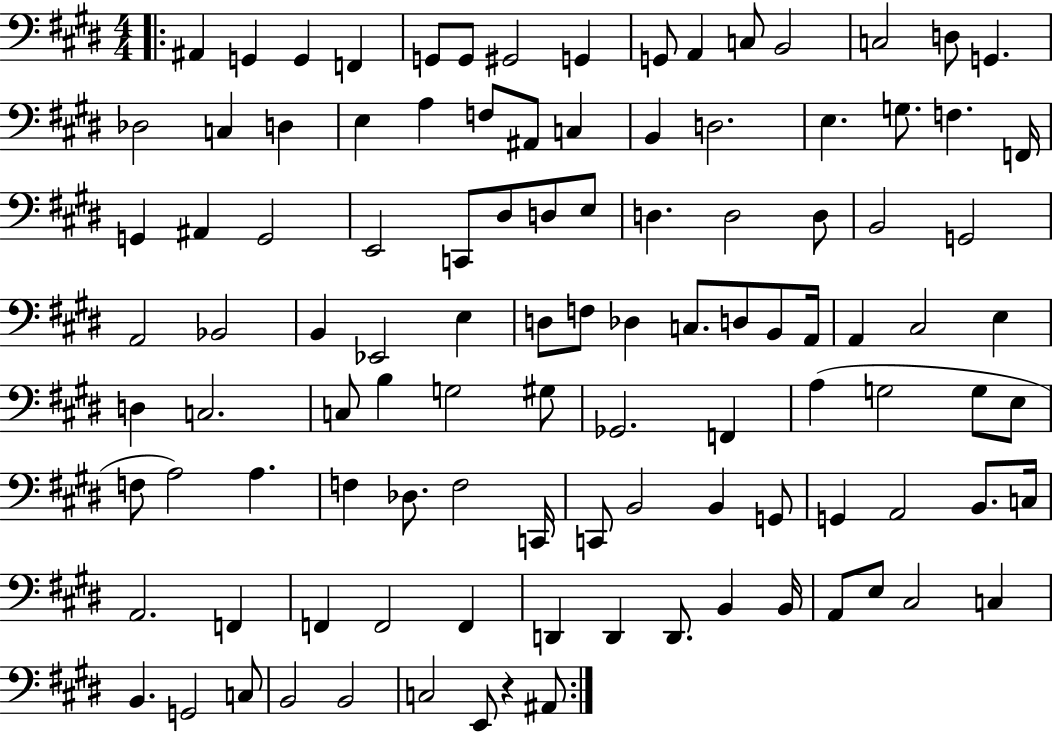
{
  \clef bass
  \numericTimeSignature
  \time 4/4
  \key e \major
  \repeat volta 2 { \bar ".|:" ais,4 g,4 g,4 f,4 | g,8 g,8 gis,2 g,4 | g,8 a,4 c8 b,2 | c2 d8 g,4. | \break des2 c4 d4 | e4 a4 f8 ais,8 c4 | b,4 d2. | e4. g8. f4. f,16 | \break g,4 ais,4 g,2 | e,2 c,8 dis8 d8 e8 | d4. d2 d8 | b,2 g,2 | \break a,2 bes,2 | b,4 ees,2 e4 | d8 f8 des4 c8. d8 b,8 a,16 | a,4 cis2 e4 | \break d4 c2. | c8 b4 g2 gis8 | ges,2. f,4 | a4( g2 g8 e8 | \break f8 a2) a4. | f4 des8. f2 c,16 | c,8 b,2 b,4 g,8 | g,4 a,2 b,8. c16 | \break a,2. f,4 | f,4 f,2 f,4 | d,4 d,4 d,8. b,4 b,16 | a,8 e8 cis2 c4 | \break b,4. g,2 c8 | b,2 b,2 | c2 e,8 r4 ais,8 | }
}